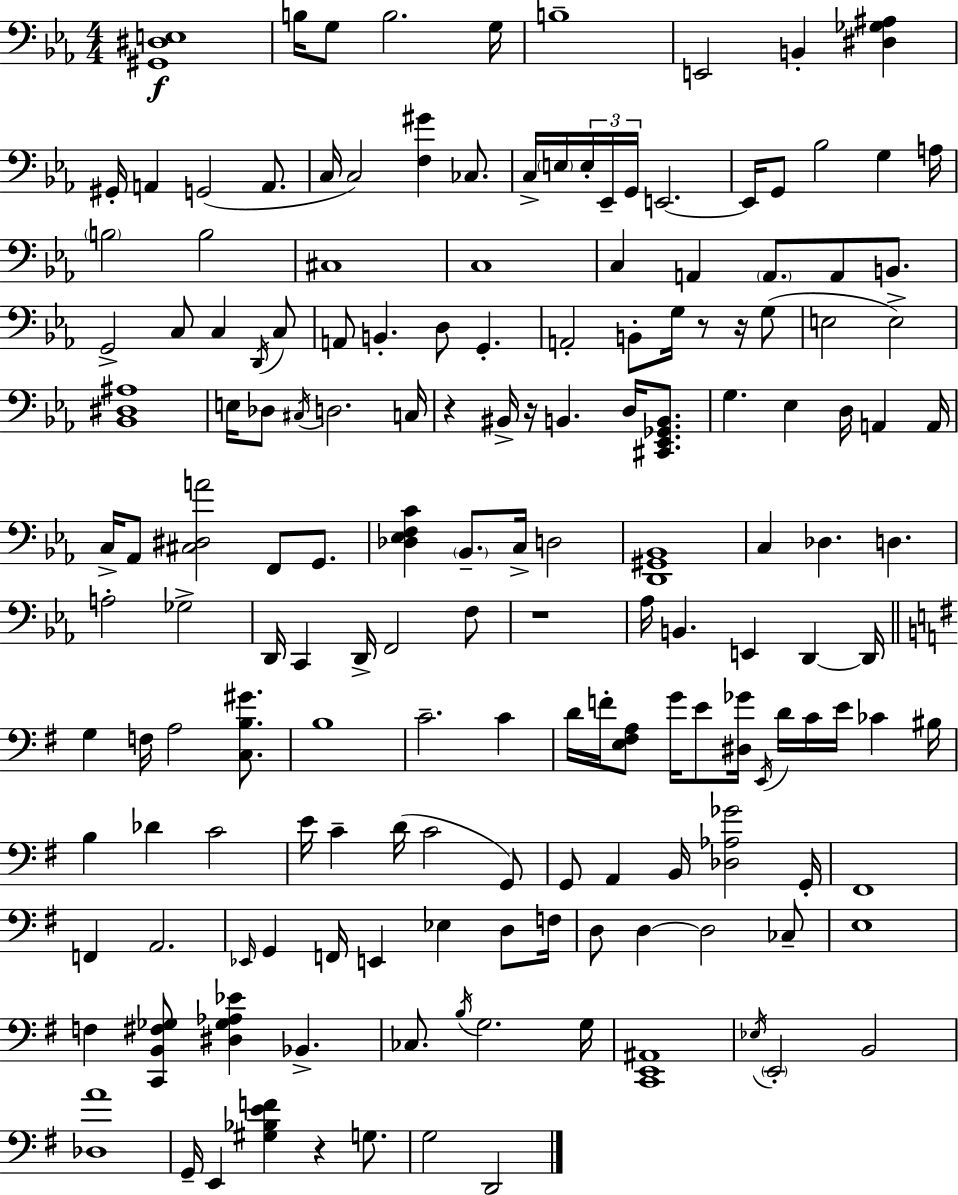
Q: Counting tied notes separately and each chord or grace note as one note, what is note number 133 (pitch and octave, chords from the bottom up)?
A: D3